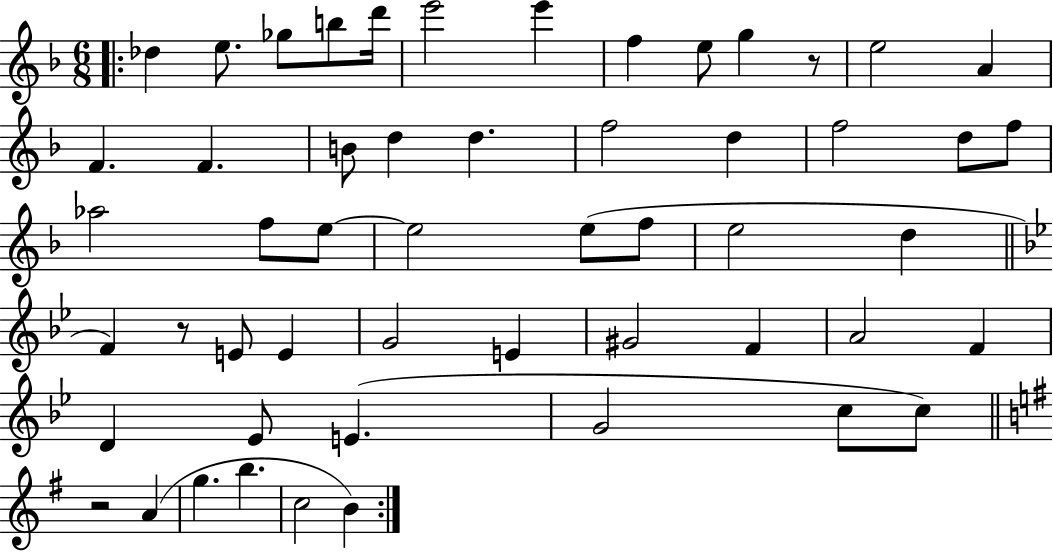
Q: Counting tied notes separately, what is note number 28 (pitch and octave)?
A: F5